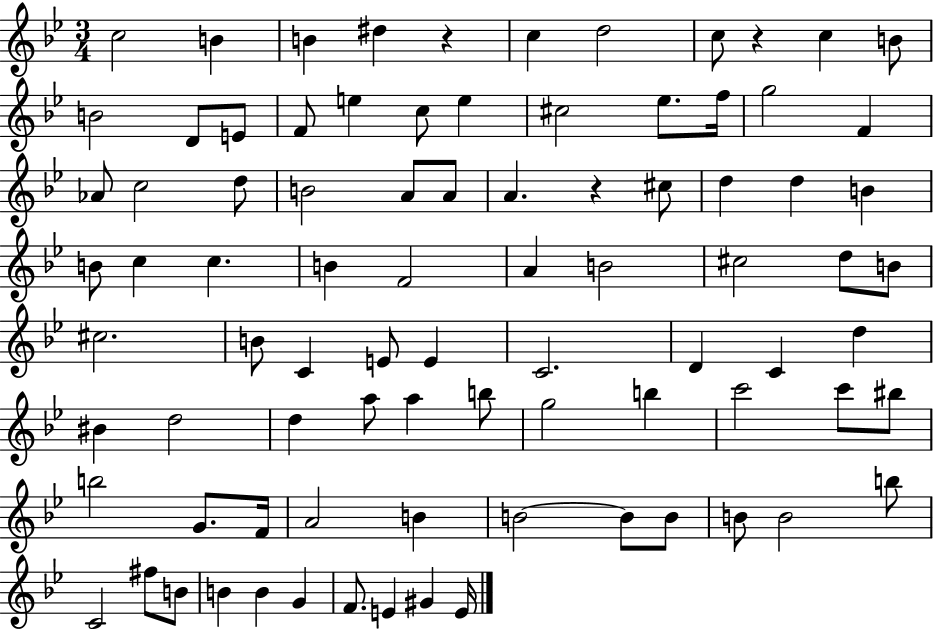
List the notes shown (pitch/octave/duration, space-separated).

C5/h B4/q B4/q D#5/q R/q C5/q D5/h C5/e R/q C5/q B4/e B4/h D4/e E4/e F4/e E5/q C5/e E5/q C#5/h Eb5/e. F5/s G5/h F4/q Ab4/e C5/h D5/e B4/h A4/e A4/e A4/q. R/q C#5/e D5/q D5/q B4/q B4/e C5/q C5/q. B4/q F4/h A4/q B4/h C#5/h D5/e B4/e C#5/h. B4/e C4/q E4/e E4/q C4/h. D4/q C4/q D5/q B#4/q D5/h D5/q A5/e A5/q B5/e G5/h B5/q C6/h C6/e B#5/e B5/h G4/e. F4/s A4/h B4/q B4/h B4/e B4/e B4/e B4/h B5/e C4/h F#5/e B4/e B4/q B4/q G4/q F4/e. E4/q G#4/q E4/s